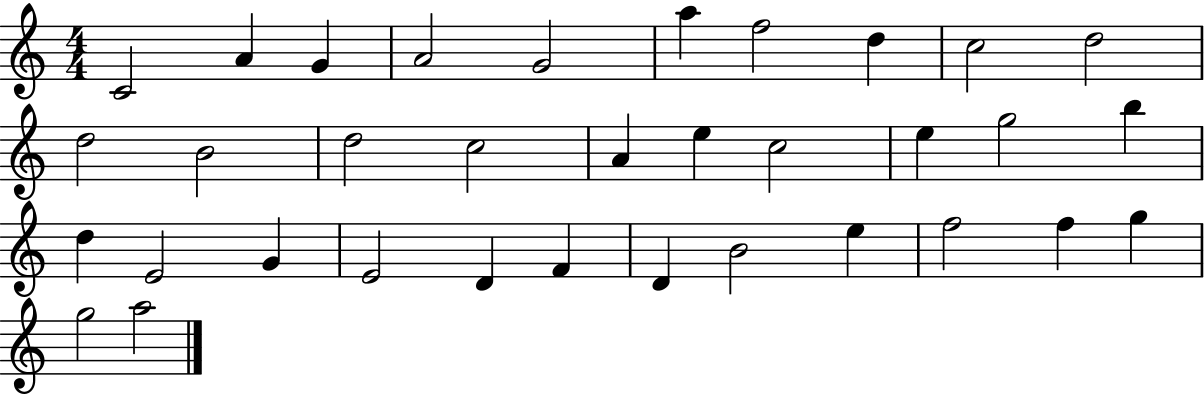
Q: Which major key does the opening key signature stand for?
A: C major